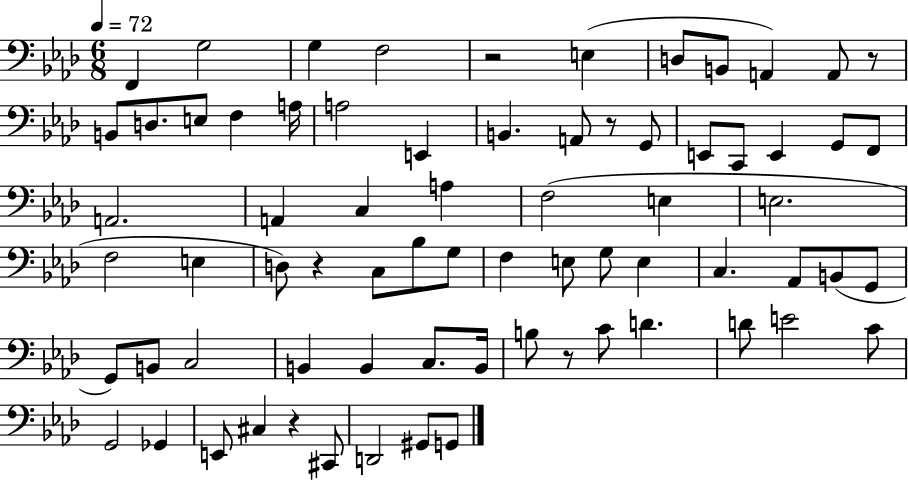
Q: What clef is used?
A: bass